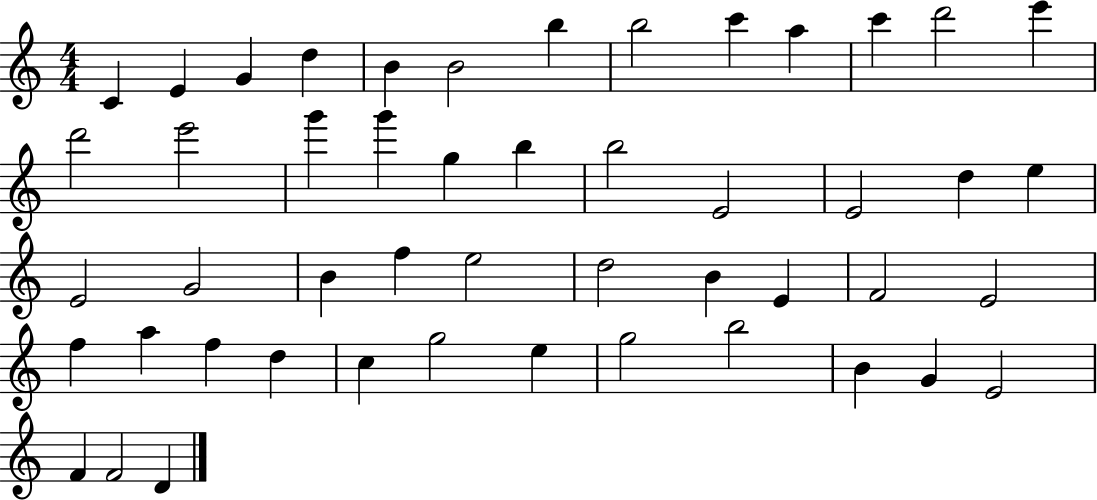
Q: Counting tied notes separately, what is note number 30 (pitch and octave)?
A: D5